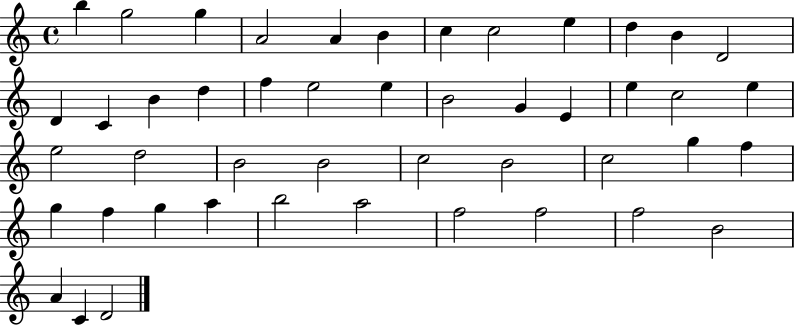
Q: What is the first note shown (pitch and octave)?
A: B5